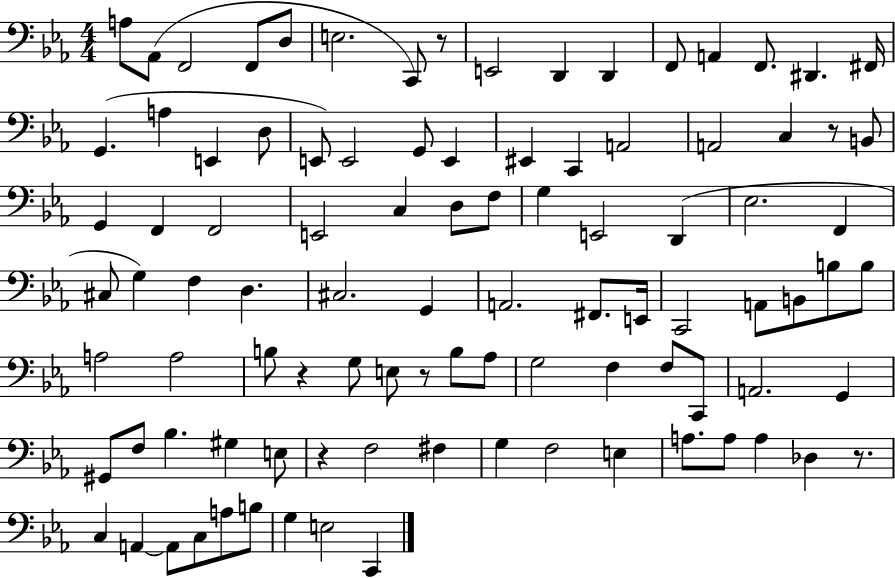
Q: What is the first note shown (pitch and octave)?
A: A3